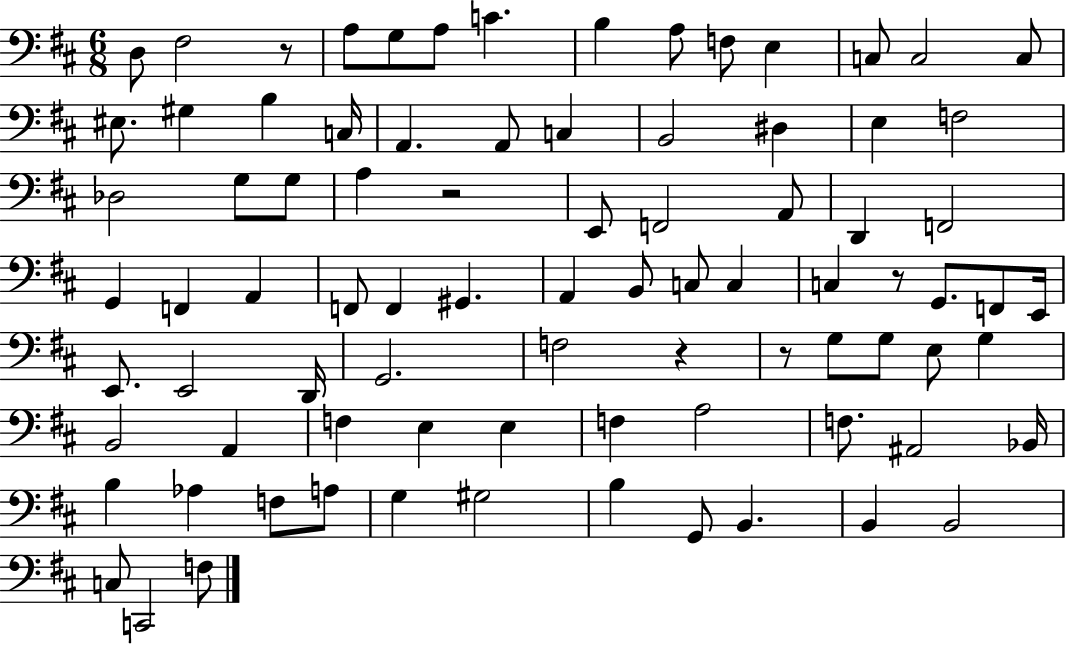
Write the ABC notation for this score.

X:1
T:
M:6/8
L:1/8
K:D clef=bass
D, F,4 z | A, G, A, =C3 | B,2 A, =F, E,2 | =C, =C,4 =C, |
^E,3/2 ^G,2 B,2 =C,/2 | A,,3 A,, =C,2 | B,,4 ^D,2 | E,2 =F,4 |
_D,4 G, G, | A,2 z4 | E,, =F,,4 A,, | D,,2 =F,,4 |
G,,2 =F,,2 A,,2 | =F,, =F,,2 ^G,,3 | A,,2 B,, =C, =C,2 | =C,2 z G,,3/2 =F,, E,,/2 |
E,,3/2 E,,4 D,,/2 | G,,6 | =F,4 z2 | z G, G, E, G,2 |
B,,4 A,,2 | =F,2 E,2 E,2 | =F,2 A,4 | =F,3/2 ^A,,4 _B,,/2 |
B,2 _A,2 =F, =A, | G,2 ^G,4 | B,2 G,, B,,3 | B,,2 B,,4 |
=C, =C,,4 =F, |]